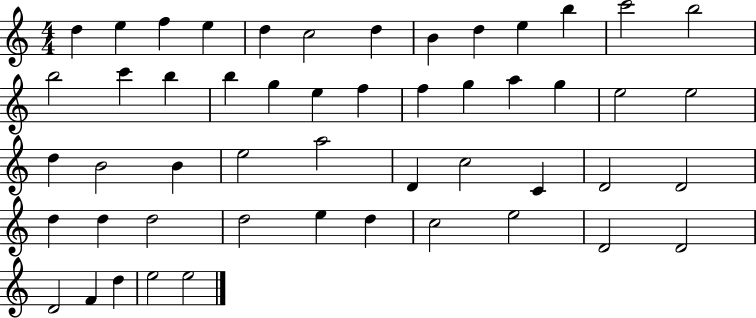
X:1
T:
M:4/4
L:1/8
K:C
d2 e2 f2 e2 | d2 c4 d2 | B2 d2 e2 b2 | c'4 b4 |
b4 c'2 b2 | b2 g2 e2 f2 | f2 g2 a2 g2 | e4 e4 |
d2 B4 B2 | e4 a4 | D2 c4 C2 | D4 D4 |
d2 d2 d4 | d4 e2 d2 | c4 e4 | D4 D4 |
D4 F2 d2 | e4 e4 |]